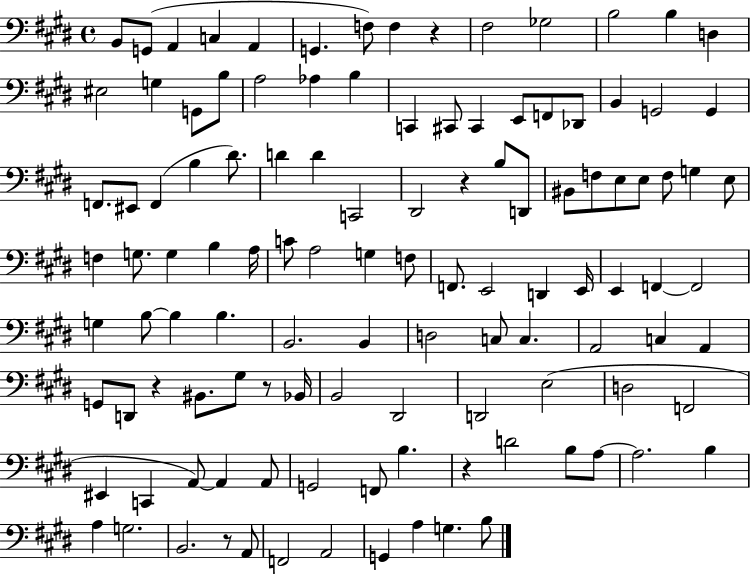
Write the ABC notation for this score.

X:1
T:
M:C
L:1/8
K:E clef=bass
B,, (=G,, A,,2 =C,2 A,,2 | =G,,3 =F,) =F,2 z2 | F,4 _G,4 | B,4 B,2 =D,2 |
^E,4 =G,2 =G,, B, | A,4 _A,2 B,2 | =C,,2 ^C,, ^C,,2 E,, =F,, _D,, | B,,2 =G,,4 =G,,2 |
=F,,3/2 ^E,, (=F,,2 B,2 D3/2) | =D2 =D2 =C,,4 | D,,4 z2 B, =D,, | ^B,, =F, E, E, =F, =G,2 E, |
=F,2 =G,3/2 =G,2 B,2 A,/2 | =C A,4 =G,2 =F, | =F,,3/2 E,,4 =D,,2 E,,/2 | E,,2 =F,,2- =F,,4 |
=G,2 B,- B,2 B,3 | B,,6 B,,2 | =D,4 =C, =C,3 | A,,4 =C,2 A,,2 |
=G,, =D,, z2 ^B,,3/2 ^G, z _B,,/2 | B,,4 D,,4 | =D,,4 (E,4 | =D,4 =F,,4 |
^E,,2 =C,,2 A,,-) A,,2 A,, | =G,,4 =F,, B,3 | z2 =D4 B, A,- | A,6 B,2 |
A,2 =G,6 | B,,6 z A,, | =F,,4 A,,4 | =G,,2 A,2 =G,3 B, |]